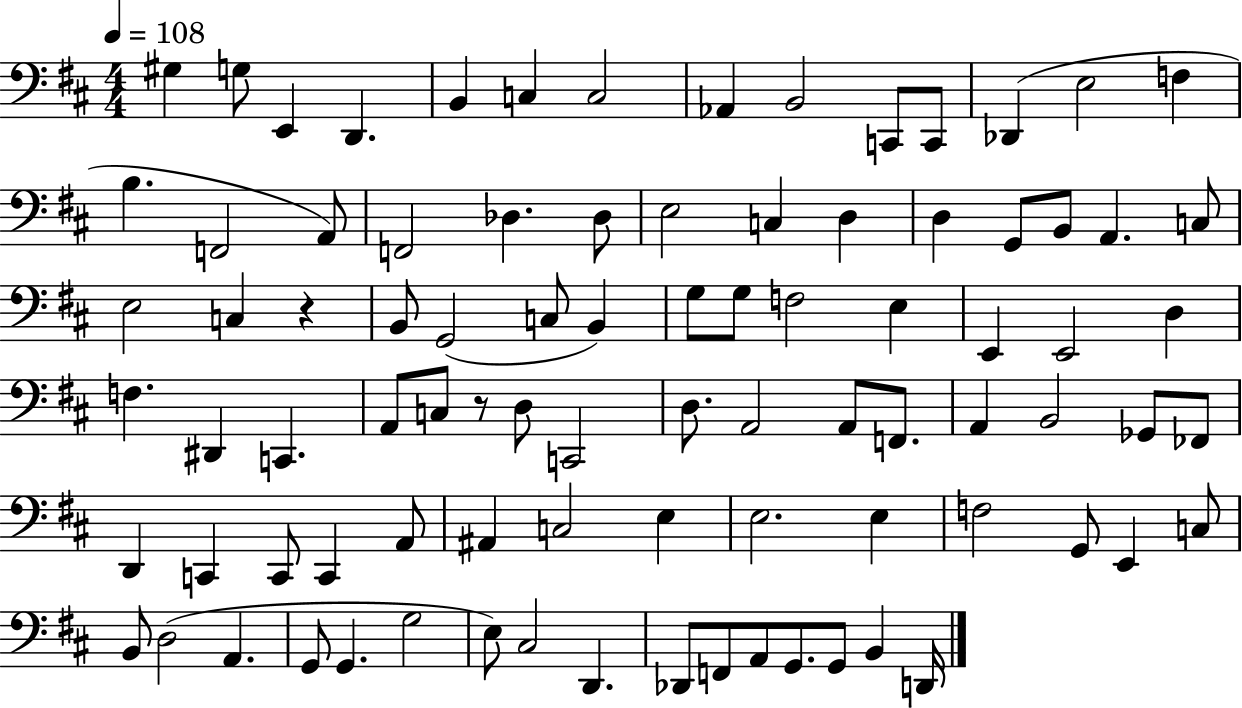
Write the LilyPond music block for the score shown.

{
  \clef bass
  \numericTimeSignature
  \time 4/4
  \key d \major
  \tempo 4 = 108
  gis4 g8 e,4 d,4. | b,4 c4 c2 | aes,4 b,2 c,8 c,8 | des,4( e2 f4 | \break b4. f,2 a,8) | f,2 des4. des8 | e2 c4 d4 | d4 g,8 b,8 a,4. c8 | \break e2 c4 r4 | b,8 g,2( c8 b,4) | g8 g8 f2 e4 | e,4 e,2 d4 | \break f4. dis,4 c,4. | a,8 c8 r8 d8 c,2 | d8. a,2 a,8 f,8. | a,4 b,2 ges,8 fes,8 | \break d,4 c,4 c,8 c,4 a,8 | ais,4 c2 e4 | e2. e4 | f2 g,8 e,4 c8 | \break b,8 d2( a,4. | g,8 g,4. g2 | e8) cis2 d,4. | des,8 f,8 a,8 g,8. g,8 b,4 d,16 | \break \bar "|."
}